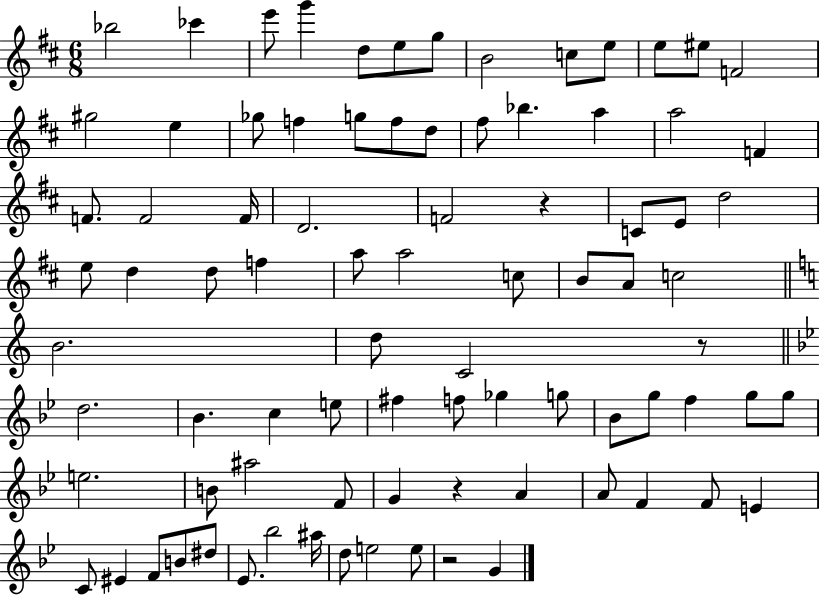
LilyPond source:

{
  \clef treble
  \numericTimeSignature
  \time 6/8
  \key d \major
  bes''2 ces'''4 | e'''8 g'''4 d''8 e''8 g''8 | b'2 c''8 e''8 | e''8 eis''8 f'2 | \break gis''2 e''4 | ges''8 f''4 g''8 f''8 d''8 | fis''8 bes''4. a''4 | a''2 f'4 | \break f'8. f'2 f'16 | d'2. | f'2 r4 | c'8 e'8 d''2 | \break e''8 d''4 d''8 f''4 | a''8 a''2 c''8 | b'8 a'8 c''2 | \bar "||" \break \key c \major b'2. | d''8 c'2 r8 | \bar "||" \break \key bes \major d''2. | bes'4. c''4 e''8 | fis''4 f''8 ges''4 g''8 | bes'8 g''8 f''4 g''8 g''8 | \break e''2. | b'8 ais''2 f'8 | g'4 r4 a'4 | a'8 f'4 f'8 e'4 | \break c'8 eis'4 f'8 b'8 dis''8 | ees'8. bes''2 ais''16 | d''8 e''2 e''8 | r2 g'4 | \break \bar "|."
}